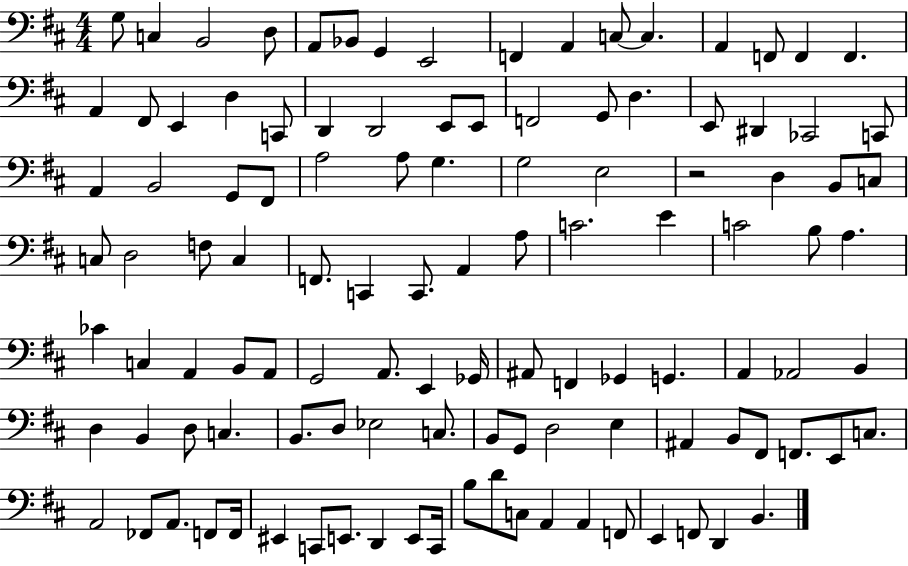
X:1
T:
M:4/4
L:1/8
K:D clef=bass
G, =C,2 B,,4 D, | A,, _B,, G,,2 E,,4 | =F,,2 A,,2 =C,- =C,3 | A,,2 =F,, =F,,2 =F,,3 |
A,,2 F,, E,,2 D,2 =C,, | D,,2 D,,4 E,, E,, | =F,,4 G,, D,3 | E,, ^D,,2 _C,,4 =C,, |
A,,2 B,,4 G,, F,, | A,4 A, G,3 | G,4 E,4 | z4 D,2 B,, =C, |
=C, D,4 =F, =C,2 | =F,,3/2 =C,,2 =C,,3/2 A,,2 A, | =C6 E2 | =C4 B, A,3 |
_C2 =C,2 A,,2 B,, A,, | G,,4 A,,3/2 E,,2 _G,,/2 | ^A,, =F,,2 _G,,2 =G,,3 | A,,2 _A,,4 B,,2 |
D,2 B,,2 D, =C,3 | B,,3/2 D, _E,4 =C,3/2 | B,, G,, D,4 E,2 | ^A,,2 B,, F,, =F,,3/2 E,, =C,3/2 |
A,,4 _F,, A,,3/2 =F,, =F,,/2 | ^E,,2 =C,, =E,,3/2 D,,2 =E,, =C,,/2 | B, D =C, A,,2 A,,2 =F,, | E,,2 =F,, D,,2 B,,3 |]